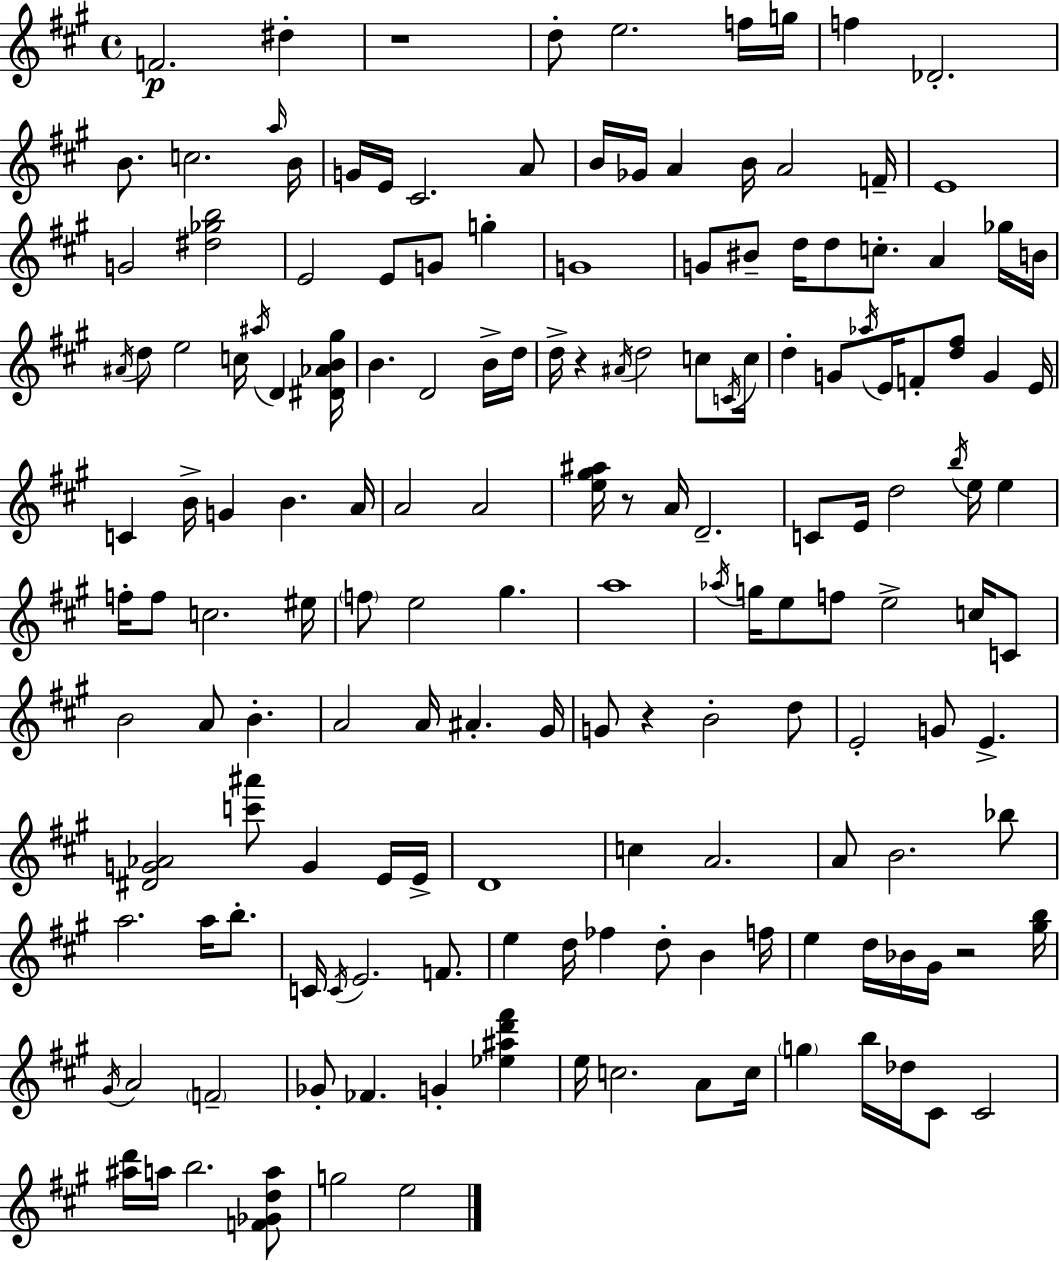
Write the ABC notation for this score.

X:1
T:
M:C
L:1/8
K:A
!p!=F6 .^d2 | z8 | .d e6 =f/2 =g/2 | =f2 ._D6 |
B3/2 =c6 {a/2} B/2 | =G/2 E/2 C6 A | B/2 _G/2 A2 B/2 A4 !tenuto!=F/2 | E8 |
=G4 [^d_gb]4 | E4 E =G .=g2 | =G8 | =G !tenuto!^B d/2 d .=c3/2 A2 _g/2 =B/2 |
{/^A/2} d e4 =c/2 {/^a/2} D2 [^D_ABg]/2 | B3 D4 !accent!B/2 d/2 | !accent!d/2 z2 {/^A/2} d4 =c {/=C/2} =c/2 | .d2 =G {/_a/2} E/2 .=F [d^f] =G2 E/2 |
=C2 !accent!B/2 =G2 B3 A/2 | A4 A4 | [eg^a]/2 z =A/2 !tenuto!D6 | =C E/2 d4 {/b/2} e/2 e2 |
.=f/2 =f =c6 ^e/2 | =f e4 g3 | a8 | {/_a/2} =g/2 e =f !accent!e4 =c/2 =C |
B4 A .B3 | A4 A/2 .^A3 G/2 | =G z2 .B4 d | .E4 =G !accent!E3 |
[^D=G_A]4 [=c'^a'] =G2 E/2 !accent!E/2 | D8 | =c2 A6 | A B6 _b |
a6 a/2 .b3/2 | =C/2 {/=C/2} E6 =F3/2 | e2 d/2 _f2 .d B2 =f/2 | e2 d/2 _B/2 G/2 z4 [g=b]/2 |
{/G/2} A4 !tenuto!=F4 | ._G _F3 .=G2 [_e^ad'^f']2 | e/2 =c6 A =c/2 | =g2 b/2 _d/2 C C4 |
[^ad']/2 =a/2 b6 [=F_Gd=a] | =g4 e4 |]